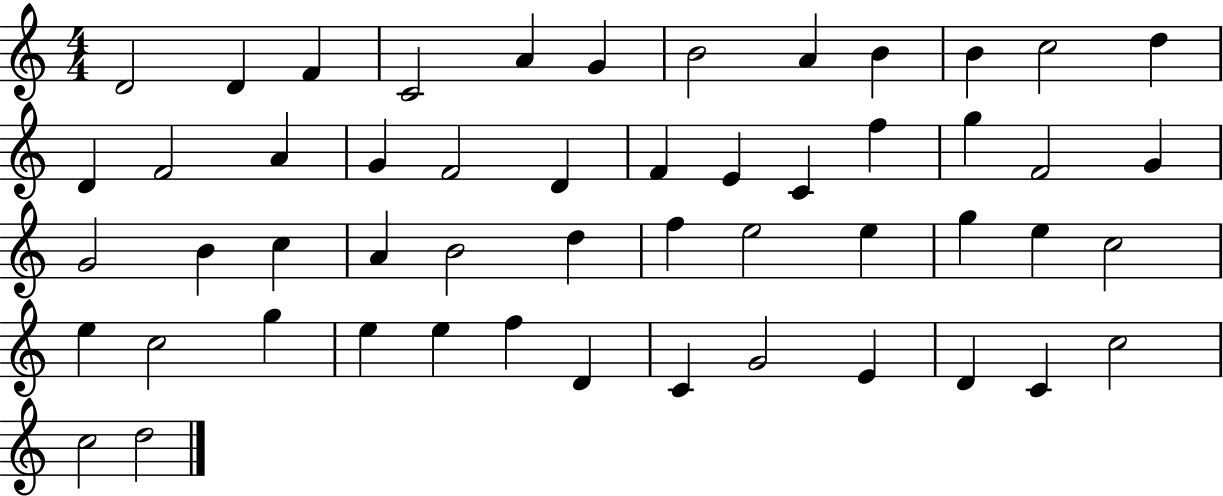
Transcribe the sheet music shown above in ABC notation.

X:1
T:
M:4/4
L:1/8
K:C
D4 D2 F2 | C4 A2 G2 | B4 A2 B2 | B2 c4 d2 |
D2 F4 A2 | G2 F4 D2 | F2 E2 C2 f2 | g2 F4 G2 |
G4 B2 c2 | A2 B4 d2 | f2 e4 e2 | g2 e2 c4 |
e2 c4 g2 | e2 e2 f2 D2 | C2 G4 E2 | D2 C2 c4 |
c4 d4 |]